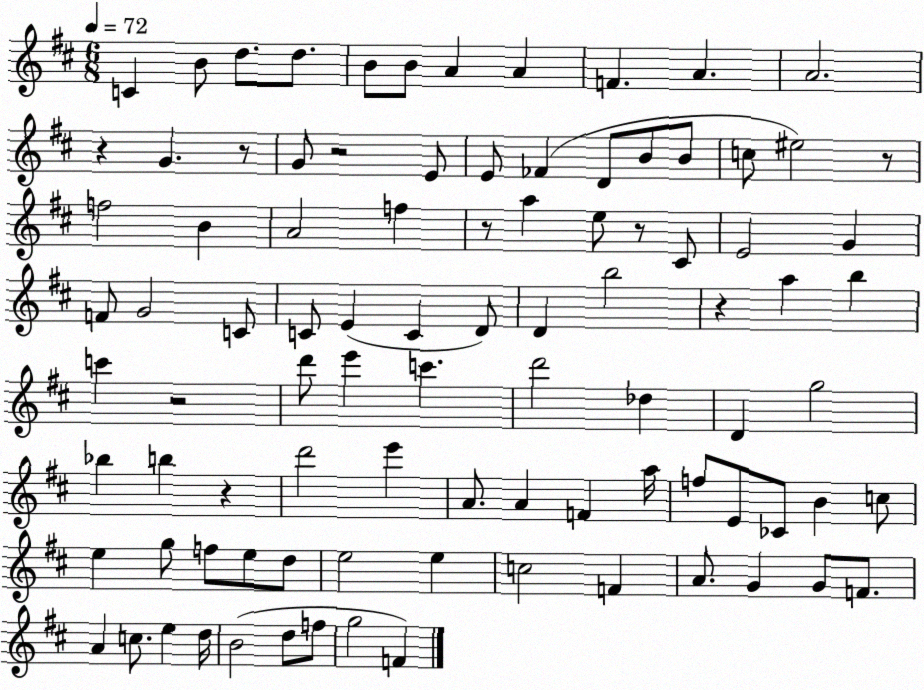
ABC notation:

X:1
T:
M:6/8
L:1/8
Q:1/4=72
K:D
=C2 B d3/2 d3/2 | B B A2 A2 | =F3 A3 | A6 |
z2 G3 z | G z4 E | E (_F2 D B B | =c ^e4) z |
=f4 B2 | A4 =f2 | z a2 e z C | E4 G2 |
=F G4 =C | =C (E2 =C2 D) | D2 b4 | z2 a2 b2 |
=c'2 z4 | d' e'2 =c'3 | d'4 _d2 | D2 g4 |
_b2 =b2 z2 | d'4 e'2 | A3/2 A2 =F2 a/2 | =f E _C B2 =c |
e2 g =f e d | e4 e2 | =c4 =F2 | A3/2 G2 G =F3/2 |
A2 =c3/2 e2 d/2 | (B4 d =f | g4 =F2) |]